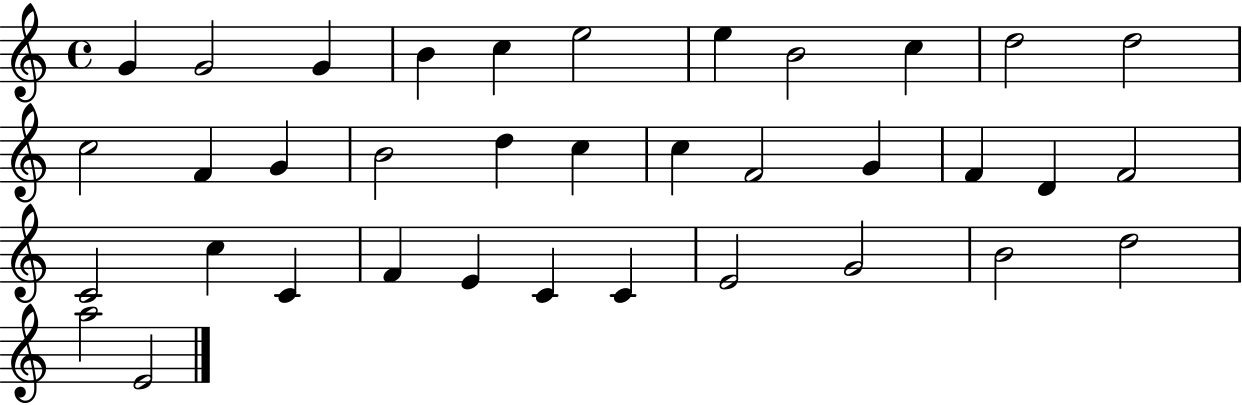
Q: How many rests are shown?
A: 0